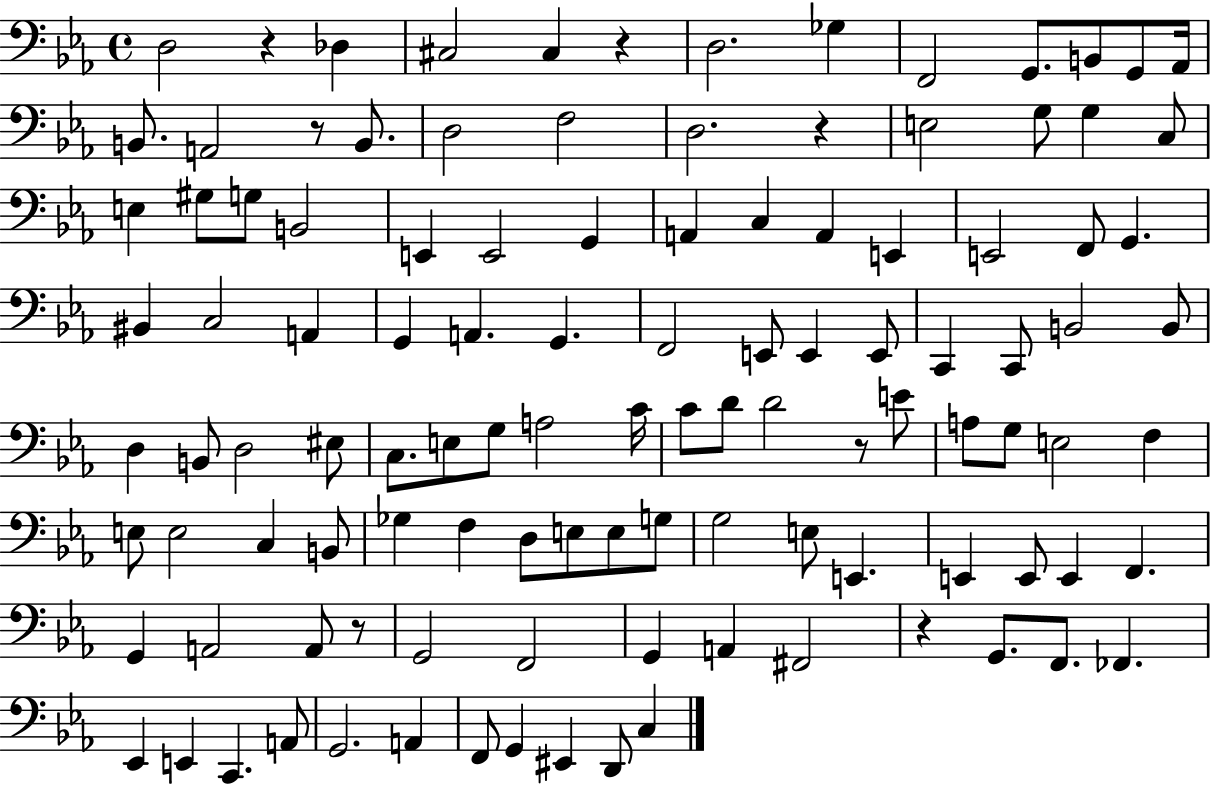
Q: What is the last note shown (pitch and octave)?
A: C3